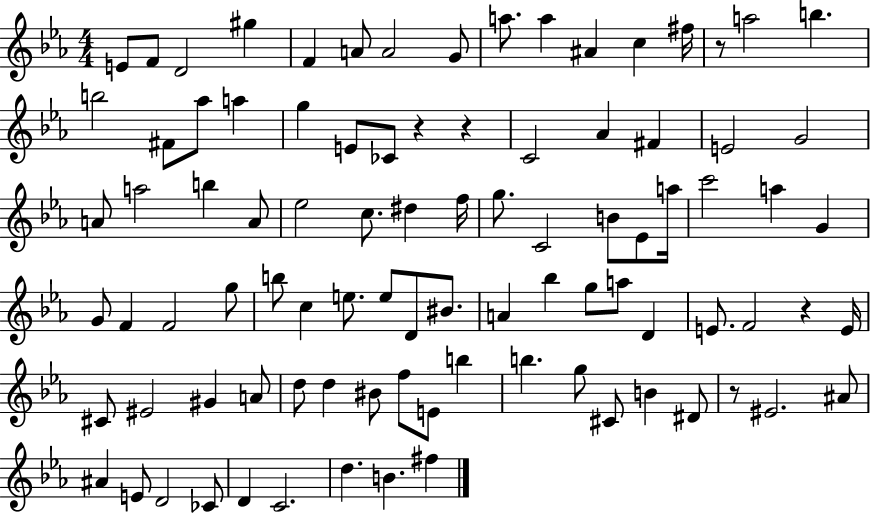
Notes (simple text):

E4/e F4/e D4/h G#5/q F4/q A4/e A4/h G4/e A5/e. A5/q A#4/q C5/q F#5/s R/e A5/h B5/q. B5/h F#4/e Ab5/e A5/q G5/q E4/e Cb4/e R/q R/q C4/h Ab4/q F#4/q E4/h G4/h A4/e A5/h B5/q A4/e Eb5/h C5/e. D#5/q F5/s G5/e. C4/h B4/e Eb4/e A5/s C6/h A5/q G4/q G4/e F4/q F4/h G5/e B5/e C5/q E5/e. E5/e D4/e B#4/e. A4/q Bb5/q G5/e A5/e D4/q E4/e. F4/h R/q E4/s C#4/e E#4/h G#4/q A4/e D5/e D5/q B#4/e F5/e E4/e B5/q B5/q. G5/e C#4/e B4/q D#4/e R/e E#4/h. A#4/e A#4/q E4/e D4/h Cb4/e D4/q C4/h. D5/q. B4/q. F#5/q